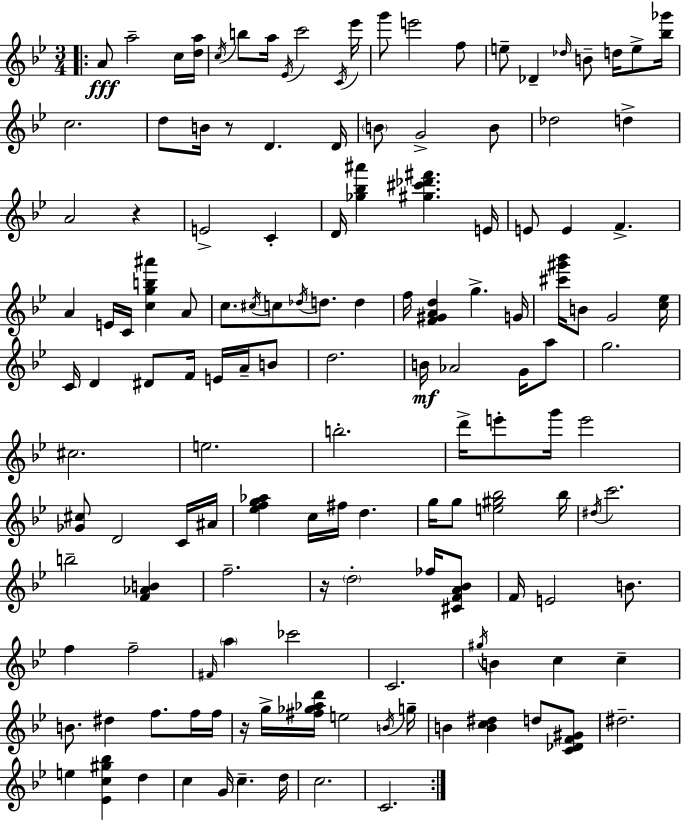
{
  \clef treble
  \numericTimeSignature
  \time 3/4
  \key bes \major
  \repeat volta 2 { \bar ".|:" a'8\fff a''2-- c''16 <d'' a''>16 | \acciaccatura { c''16 } b''8 a''16 \acciaccatura { ees'16 } c'''2 \acciaccatura { c'16 } ees'''16 | g'''8 e'''2 f''8 | e''8-- des'4-- \grace { des''16 } b'8-- d''16 e''8-> <bes'' ges'''>16 | \break c''2. | d''8 b'16 r8 d'4. d'16 | \parenthesize b'8 g'2-> b'8 | des''2 d''4-> | \break a'2 r4 | e'2-> c'4-. | d'16 <ges'' bes'' ais'''>4 <gis'' cis''' des''' fis'''>4. e'16 | e'8 e'4 f'4.-> | \break a'4 e'16 c'16 <c'' g'' b'' ais'''>4 a'8 | c''8. \acciaccatura { cis''16 } c''8 \acciaccatura { des''16 } d''8. d''4 | f''16 <f' gis' a' d''>4 g''4.-> g'16 | <cis''' gis''' bes'''>16 b'8 g'2 <c'' ees''>16 | \break c'16 d'4 dis'8 f'16 e'16 a'16-- b'8 | d''2. | b'16\mf aes'2 g'16 a''8 | g''2. | \break cis''2. | e''2. | b''2.-. | d'''16-> e'''8-. g'''16 e'''2 | \break <ges' cis''>8 d'2 c'16 ais'16 | <ees'' f'' g'' aes''>4 c''16 fis''16 d''4. | g''16 g''8 <e'' gis'' bes''>2 bes''16 | \acciaccatura { dis''16 } c'''2. | \break b''2-- <f' aes' b'>4 | f''2.-- | r16 \parenthesize d''2-. fes''16 <cis' f' a' bes'>8 | f'16 e'2 b'8. | \break f''4 f''2-- | \grace { fis'16 } \parenthesize a''4 ces'''2 | c'2. | \acciaccatura { gis''16 } b'4 c''4 c''4-- | \break b'8. dis''4 f''8. f''16 f''16 | r16 g''16-> <fis'' ges'' aes'' d'''>16 e''2 \acciaccatura { b'16 } g''16-- | b'4 <b' c'' dis''>4 d''8 <c' des' f' gis'>8 | dis''2.-- | \break e''4 <ees' c'' gis'' bes''>4 d''4 | c''4 g'16 c''4.-- d''16 | c''2. | c'2. | \break }
}